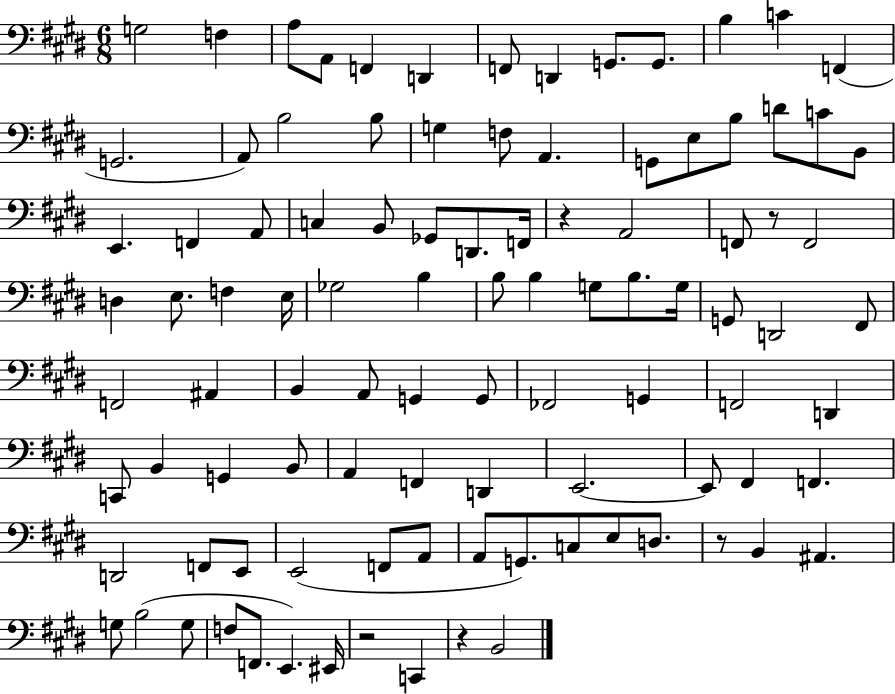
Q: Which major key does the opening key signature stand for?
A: E major